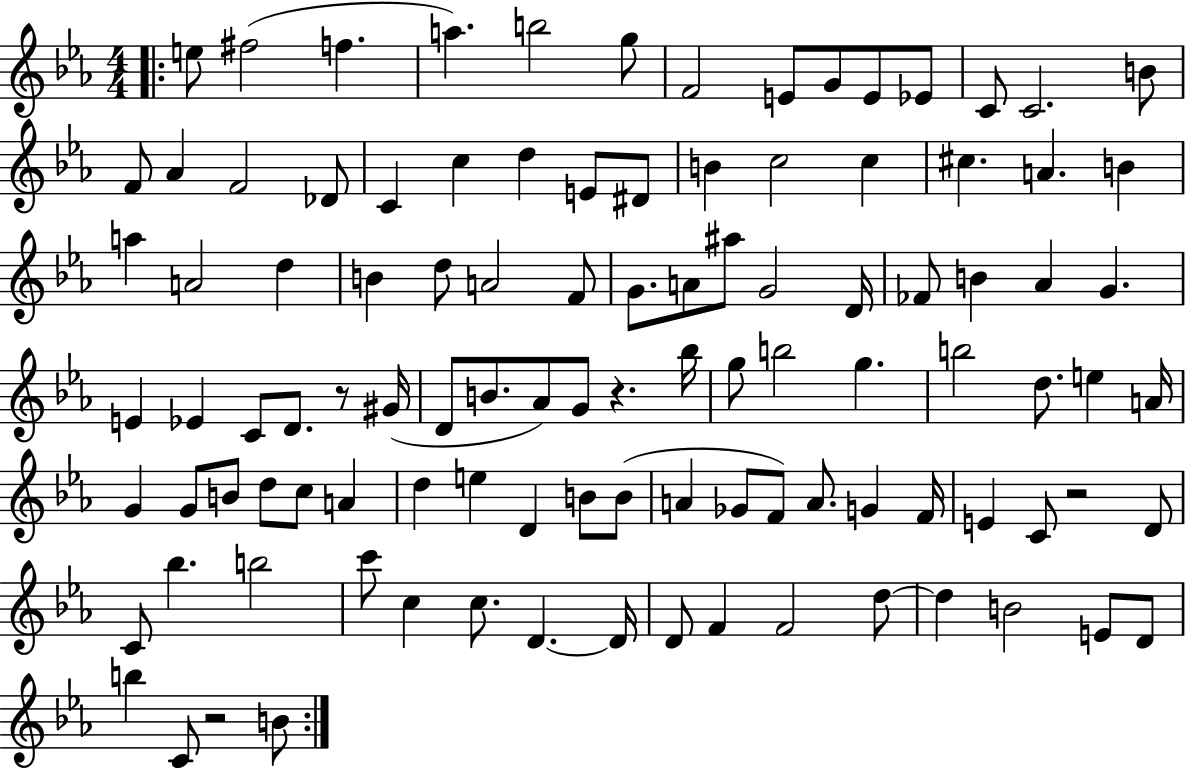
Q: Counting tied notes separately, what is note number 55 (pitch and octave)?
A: Bb5